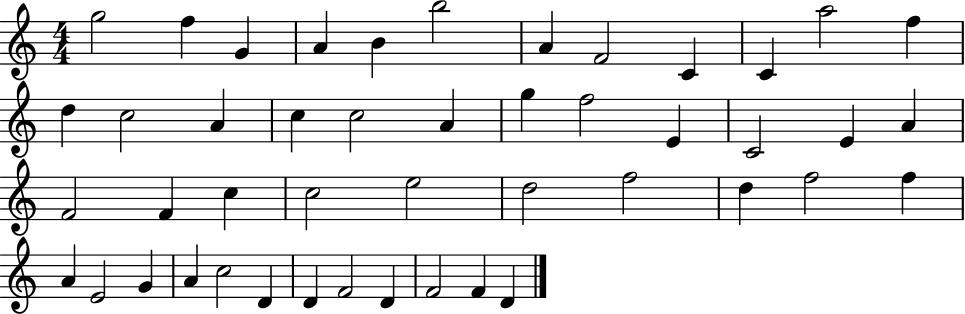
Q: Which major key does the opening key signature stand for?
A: C major